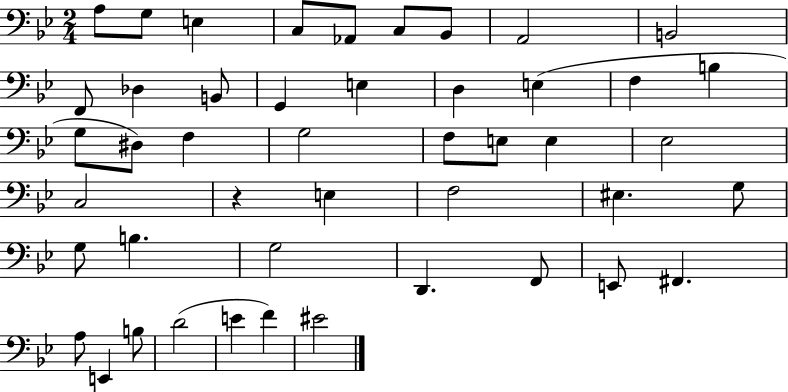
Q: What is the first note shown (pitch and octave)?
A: A3